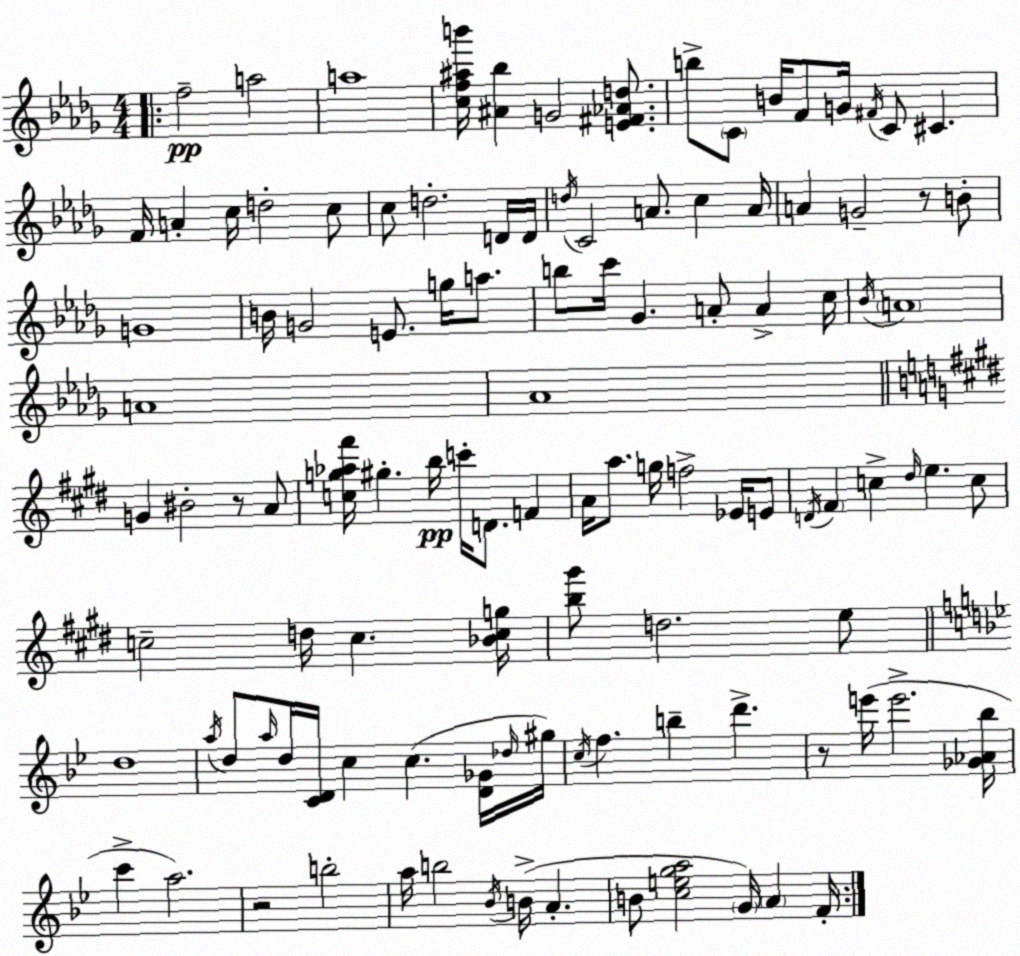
X:1
T:
M:4/4
L:1/8
K:Bbm
|: !pp!!tenuto!f4 =a4 | =a8 | [cf^a=b']/2 [^A_b]2 =G4 [=E^F_A=d]3/2 | !accent!=b C =B/2 F =G/2 {/^F/2} C ^C3 |
F/2 .=A2 c/2 .=d4 c | c .=d6 =D/2 =D/2 | {/=d/2} C4 =A3/2 c2 =A/2 | =A2 !tenuto!=G4 z .=B |
=G8 | =B/2 =G4 =E3/2 =g/2 =a3/2 | =b c'/2 G3 .=A !accent!=A2 c/2 | {/B/2} =A8 |
=A8 | A8 ||
K:E
=G2 .^B4 z A | [=c=g_af']/2 .^g3 !pp!b/2 .=c'/2 =D3/2 =F2 | A/2 a3/2 =g/2 !accent!=f4 _E/2 =E | {/=D/2} F2 !accent!=c2 {^d/2} e3 =c |
!tenuto!=c4 =d/2 =c3 [_B=c=g]/2 | [bg'] =d6 e ||
K:Bb
d8 | {/a/2} d {a/2} d/2 [CD]/2 c2 (c3 [D_G]/2 {_d/2} ^g/2) | {/c/2} f3 !tenuto!=b2 !accent!d'3 | z (=e'/2 !accent!=e'6 [_G_Ab]/2 |
!accent!c'2 a6) | z4 .=b4 | a/2 =b4 {/_B/2} (!accent!=B/2 .A3 | =B [c=ega]4 G/2) A2 .F/2 :|